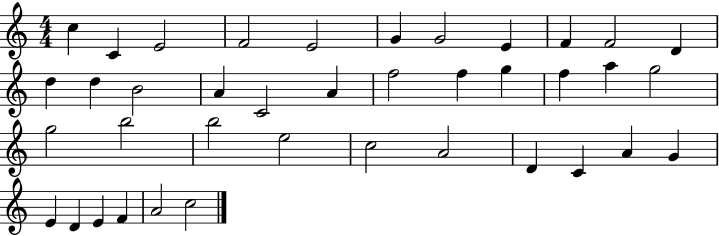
C5/q C4/q E4/h F4/h E4/h G4/q G4/h E4/q F4/q F4/h D4/q D5/q D5/q B4/h A4/q C4/h A4/q F5/h F5/q G5/q F5/q A5/q G5/h G5/h B5/h B5/h E5/h C5/h A4/h D4/q C4/q A4/q G4/q E4/q D4/q E4/q F4/q A4/h C5/h